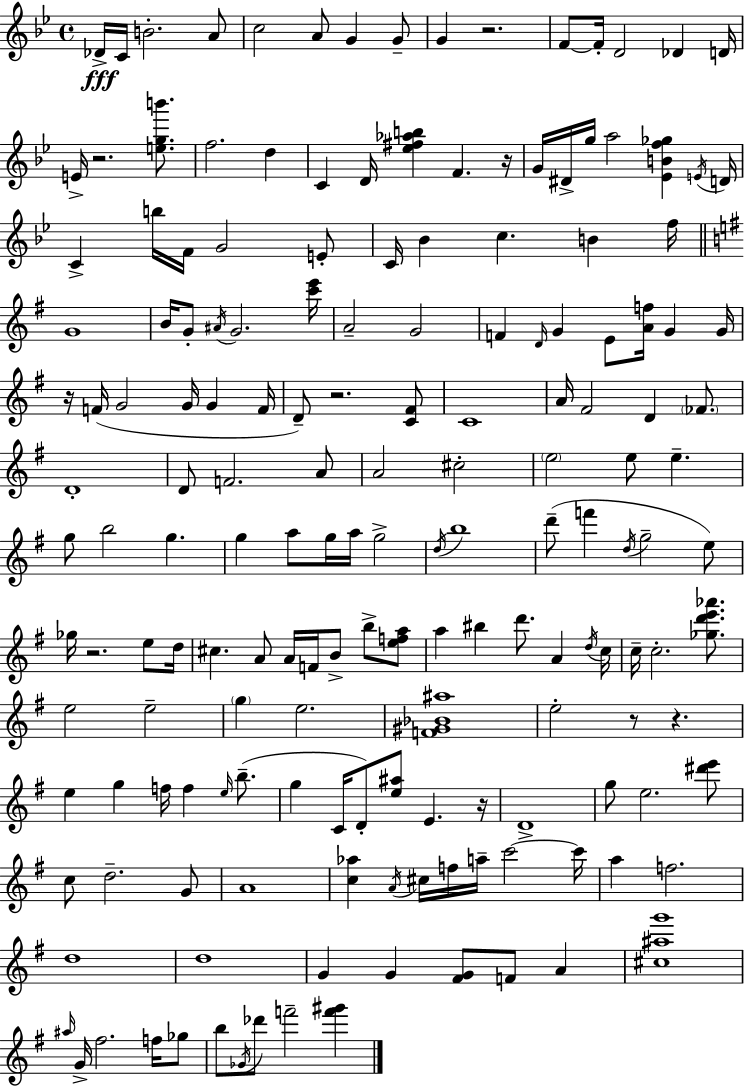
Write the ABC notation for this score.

X:1
T:
M:C
L:1/8
K:Bb
!fff!!accent!_D/2 C/2 .=B6 A | c4 A G2 !tenuto!G | G2 z6 | F- .F/2 D4 _D2 =D/2 |
!accent!=E/2 z6 [=eg=b']3/2 | f6 d2 | C2 D/2 [e^f_a=b]2 =F3 z/2 | G/2 !accent!^D/2 g/2 a4 [E=Bf_g]2 {/=E/2} =D/2 |
!accent!C2 =b/2 F/2 G4 .=E | C/2 B2 c3 =B2 f/2 ||
K:G
G8 | B/2 .G {/^A/2} G6 [c'e']/2 | !tenuto!A4 G4 | =F2 {D/2} G2 E [A=f]/2 G2 G/2 |
z/2 (=F/2 G4 G/2 G2 =F/2 | !tenuto!D) z6 [CF] | C8 | A/2 F4 D2 _F3/2 |
.D8 | D =F6 A | A4 .^c4 | e4 e !tenuto!e3 |
g b4 g3 | g2 a g/2 a/2 !accent!g4 | {/d/2} b8 | (!tenuto!d' =f'2 {/d/2} !tenuto!g4 e) |
_g/2 z6 e d/2 | ^c3 A A/2 =F/2 !accent!B !accent!b [e=fa] | a2 ^b2 d'3/2 A2 {/d/2} c/2 | !tenuto!c/2 .c6 [_gd'e'_a']3/2 |
e4 !tenuto!e4 | g2 e6 | [=F^G_B^a]8 | .e4 z z3 |
e2 g2 =f/2 =f2 {e/2} (!tenuto!b3/2 | g2 C/2 .D) [e^a] E3 z/2 | !accent!D8 | g e6 [^d'e'] |
c !tenuto!d6 G | A8 | [c_a]2 {/=A/2} ^c/2 =f/2 !tenuto!=a/2 =c'4- =c'/2 | a2 =f6 |
d8 | d8 | G2 G2 [FG] =F A2 | [^c^ag']8 |
{^a/2} !accent!G/2 f6 =f/2 _g | b {/_G/2} _d' !tenuto!=f'4 [=f'^g']2 |]